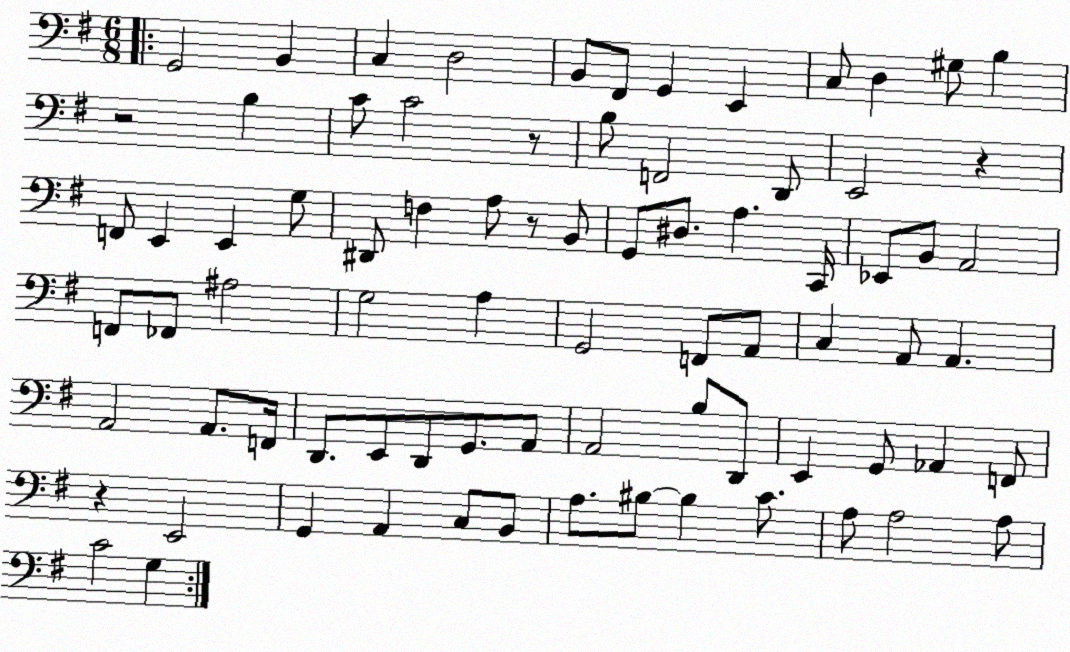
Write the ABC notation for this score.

X:1
T:
M:6/8
L:1/8
K:G clef=bass
|: G,,4 B,,2 | C,2 D,4 | B,, F,, G,,2 E,,2 | C, D,2 ^G, B,2 |
z4 B,2 | C C4 z | B, =F,,4 D,, | E,,4 z2 |
=F,, E,,2 E,,2 G, | ^D,, =F,2 A, z B,, | G,, ^D,3/2 A,3 C,,/2 | _E,, B,, A,,4 |
=F,, _F,, ^A,4 | G,4 A,2 | G,,4 =F,, A,, | C,2 A,, A,,3 |
A,,4 A,,3/2 =F,,/2 | D,,3/2 E,, D,, G,,3/2 A,, | A,,4 B, D,, | E,,2 G,, _A,,2 =F,, |
z2 E,,4 | G,,2 A,,2 C, B,, | A,3/2 ^B,- ^B,2 C3/2 | A, A,4 A, |
C4 G,2 :|